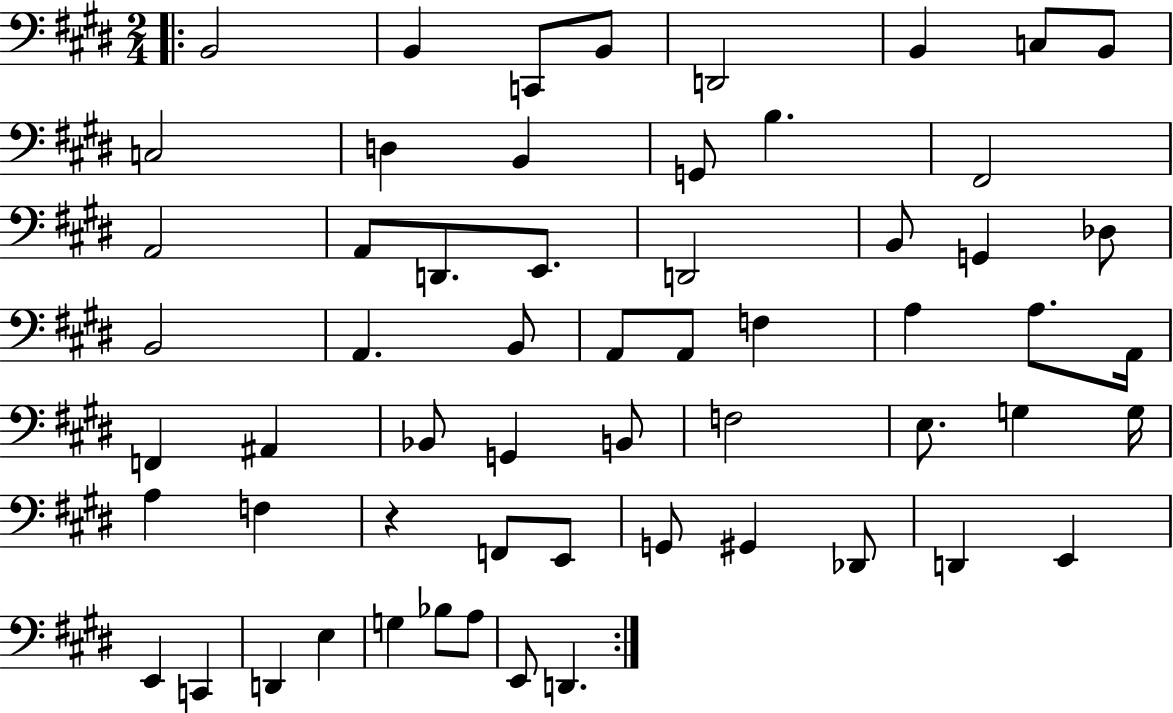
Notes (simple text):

B2/h B2/q C2/e B2/e D2/h B2/q C3/e B2/e C3/h D3/q B2/q G2/e B3/q. F#2/h A2/h A2/e D2/e. E2/e. D2/h B2/e G2/q Db3/e B2/h A2/q. B2/e A2/e A2/e F3/q A3/q A3/e. A2/s F2/q A#2/q Bb2/e G2/q B2/e F3/h E3/e. G3/q G3/s A3/q F3/q R/q F2/e E2/e G2/e G#2/q Db2/e D2/q E2/q E2/q C2/q D2/q E3/q G3/q Bb3/e A3/e E2/e D2/q.